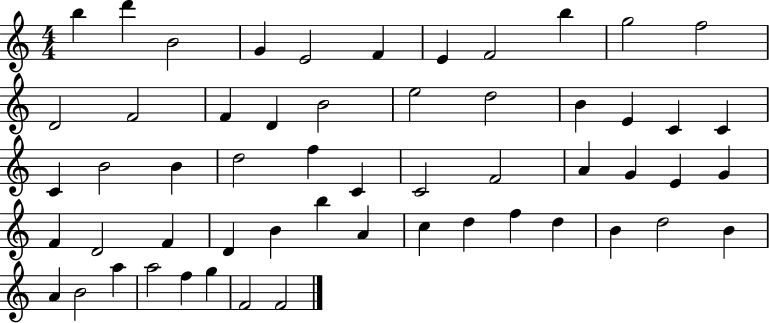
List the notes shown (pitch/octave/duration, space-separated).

B5/q D6/q B4/h G4/q E4/h F4/q E4/q F4/h B5/q G5/h F5/h D4/h F4/h F4/q D4/q B4/h E5/h D5/h B4/q E4/q C4/q C4/q C4/q B4/h B4/q D5/h F5/q C4/q C4/h F4/h A4/q G4/q E4/q G4/q F4/q D4/h F4/q D4/q B4/q B5/q A4/q C5/q D5/q F5/q D5/q B4/q D5/h B4/q A4/q B4/h A5/q A5/h F5/q G5/q F4/h F4/h